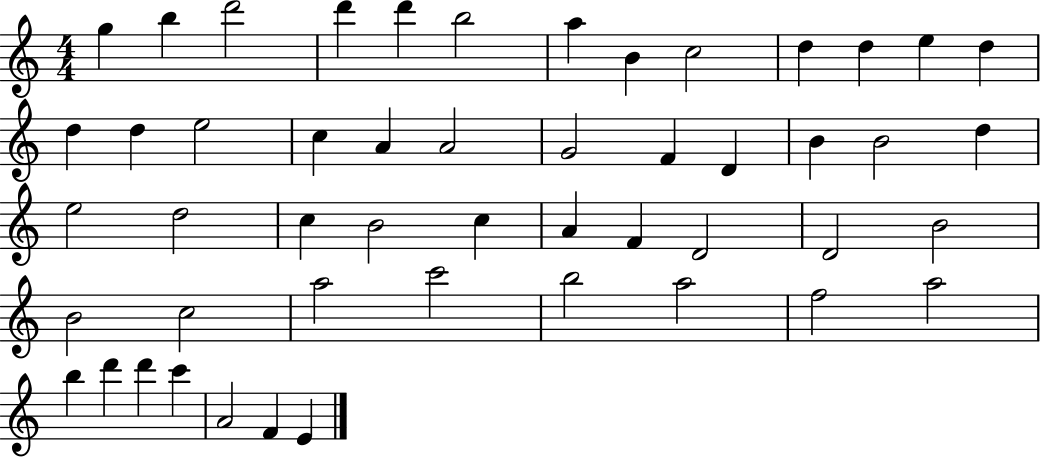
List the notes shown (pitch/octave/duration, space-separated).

G5/q B5/q D6/h D6/q D6/q B5/h A5/q B4/q C5/h D5/q D5/q E5/q D5/q D5/q D5/q E5/h C5/q A4/q A4/h G4/h F4/q D4/q B4/q B4/h D5/q E5/h D5/h C5/q B4/h C5/q A4/q F4/q D4/h D4/h B4/h B4/h C5/h A5/h C6/h B5/h A5/h F5/h A5/h B5/q D6/q D6/q C6/q A4/h F4/q E4/q